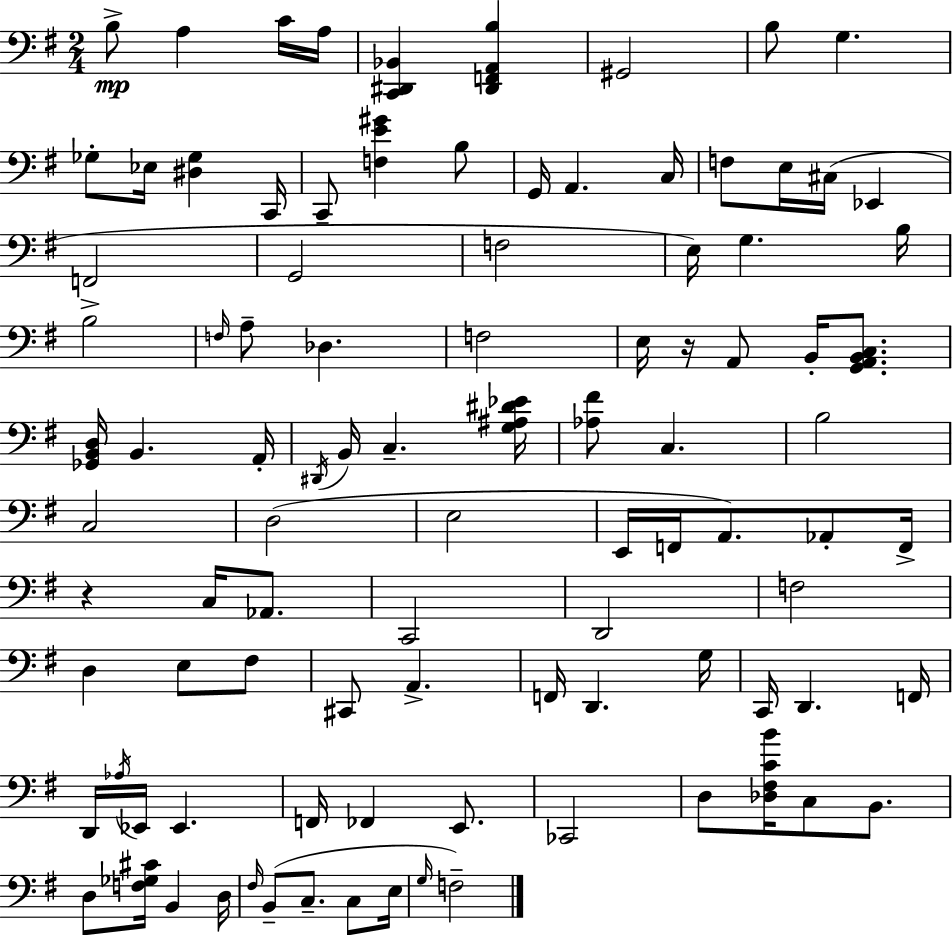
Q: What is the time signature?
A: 2/4